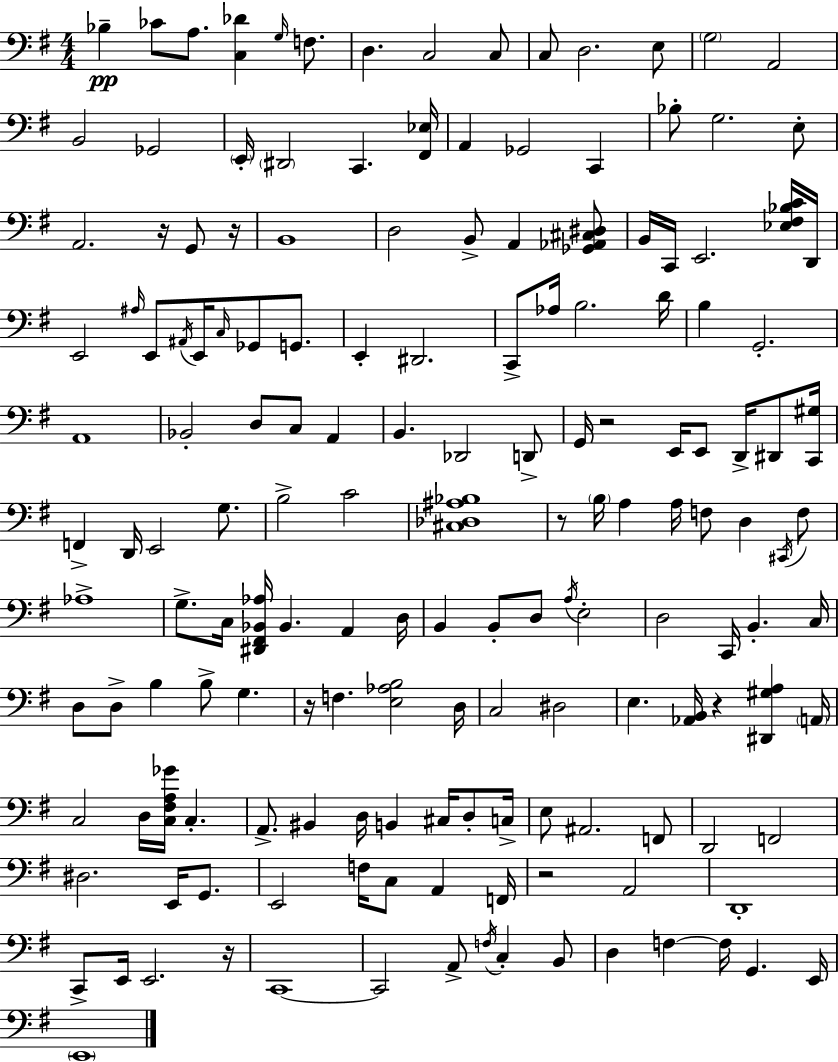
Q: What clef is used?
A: bass